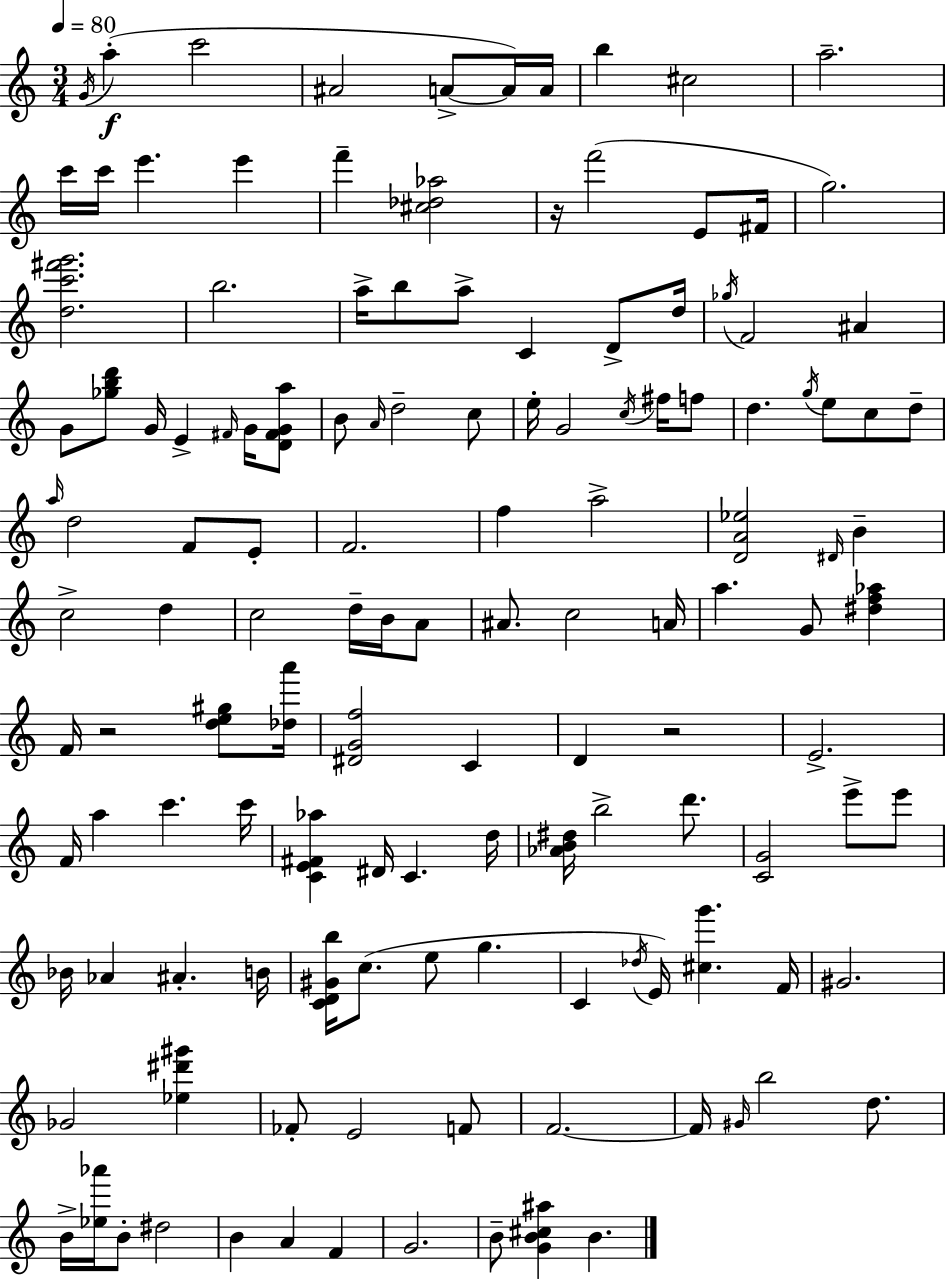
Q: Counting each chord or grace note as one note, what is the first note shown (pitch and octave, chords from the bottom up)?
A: G4